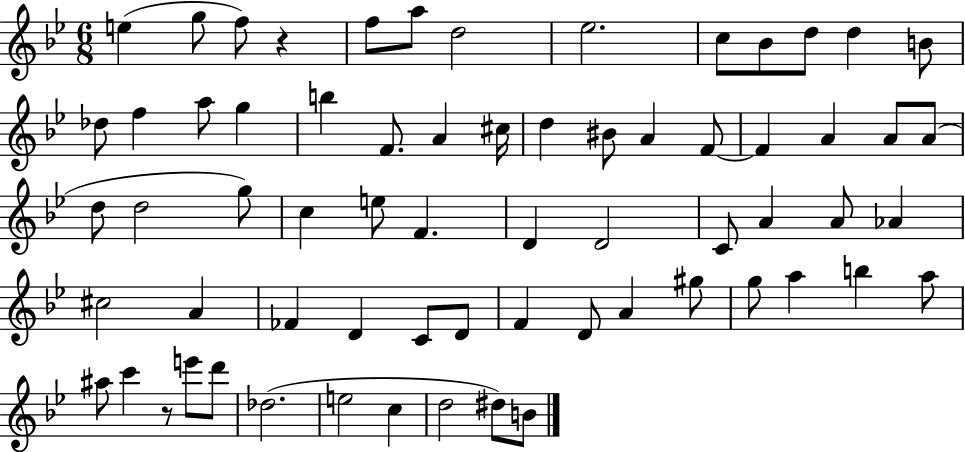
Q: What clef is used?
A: treble